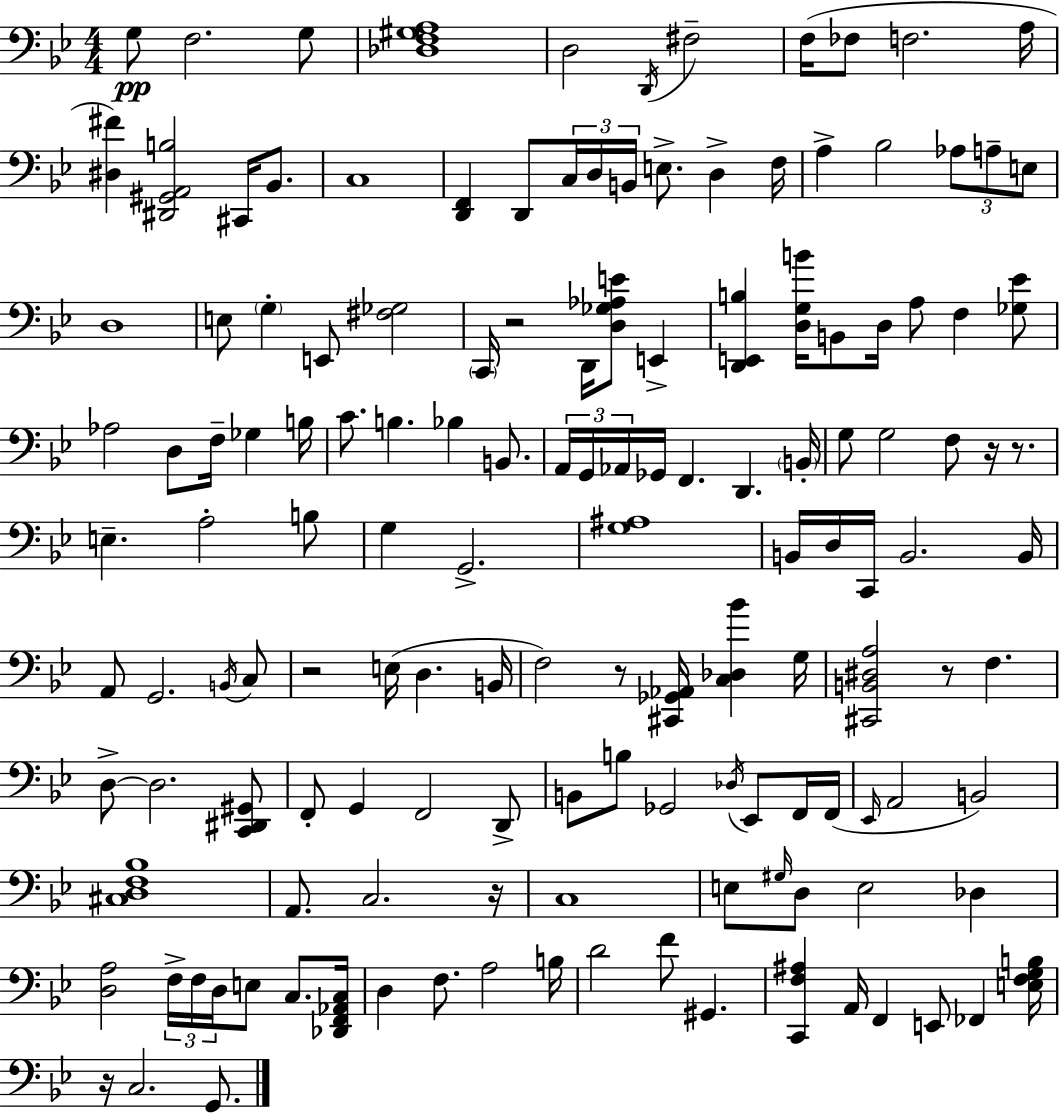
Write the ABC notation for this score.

X:1
T:
M:4/4
L:1/8
K:Gm clef=bass
!pp!G, F,6 G, | [_D,F,^G,A,]8 | D,4 {/D,,/2} !tenuto!^F,4 | (F,/2 _F, =F,6 A,/2 |
[^D,^F]2) [^D,,^G,,A,,=B,]4 ^C,,/2 _B,,3/2 | C,8 | [D,,F,,]2 D,, (3C,/2 D,/2 =B,,/2 !accent!=E,3/2 !accent!D,2 F,/2 | !accent!A,2 B,4 (3_A, !tenuto!=A, =E, |
D,8 | =E, .G,2 =E,, [^F,_G,]4 | C,,/2 z4 D,,/2 [D,_G,_A,=E] !accent!=E,,2 | [D,,=E,,=B,]2 [D,G,=B]/2 =B,, D,/2 A, F,2 [_G,_E] |
_A,4 D, !tenuto!F,/2 _G,2 =B,/2 | C3/2 =B,3 _B,2 =B,,3/2 | (3A,,/2 G,,/2 _A,,/2 _G,,/2 F,,3 D,,3 .=B,,/2 | G, G,4 F, z/2 z3/2 |
!tenuto!=E,3 .A,4 =B, | G,2 !accent!G,,6 | [G,^A,]8 | =B,,/2 D,/2 C,,/2 =B,,6 =B,,/2 |
A,, G,,6 {/=B,,/2} C, | z4 (=E,/2 D,3 =B,,/2 | F,4) z [^C,,_G,,_A,,]/2 [=C,_D,B]2 =G,/2 | [^C,,=B,,^D,A,]4 z F,3 |
!accent!D,- D,6 [C,,^D,,^G,,] | .F,, G,,2 F,,4 !accent!D,, | =B,, =B, _G,,4 {/_D,/2} E,, F,,/2 (F,,/2 | {E,,/2} A,,4 =B,,4) |
[^C,D,F,B,]8 | A,,3/2 C,6 z/2 | C,8 | =E, {^G,/2} D, =E,4 _D,2 |
[D,A,]4 (3!accent!F,/2 F,/2 D,/2 =E, C,3/2 [_D,,F,,_A,,C,]/2 | D,2 F,3/2 A,4 =B,/2 | D4 F ^G,,3 | [C,,F,^A,]2 =A,,/2 F,,2 =E,, _F,,2 [=E,=F,G,=B,]/2 |
z/2 C,6 G,,3/2 |]